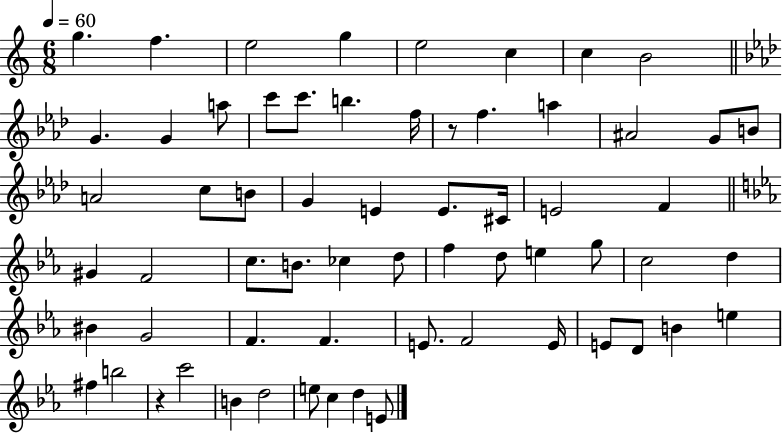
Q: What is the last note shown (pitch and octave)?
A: E4